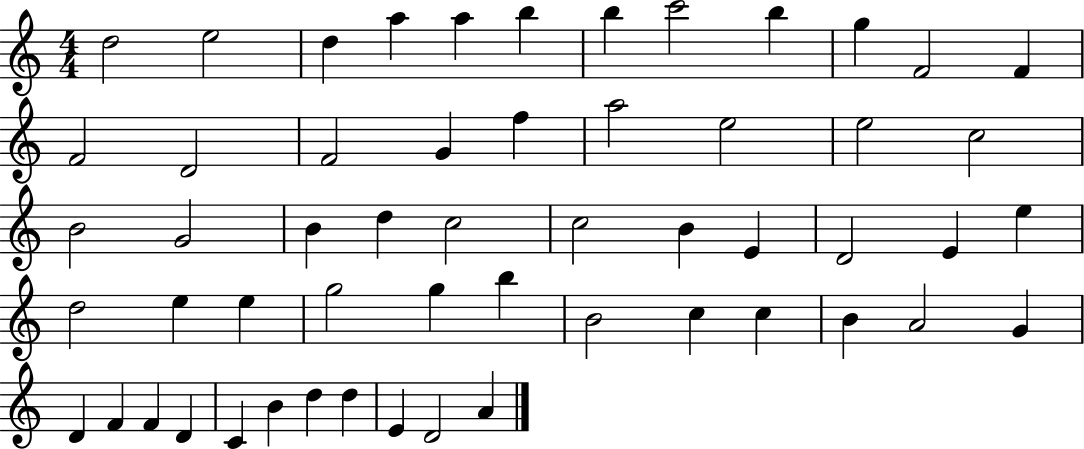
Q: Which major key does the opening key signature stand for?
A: C major